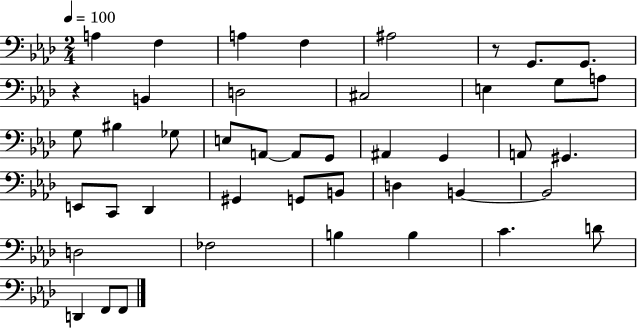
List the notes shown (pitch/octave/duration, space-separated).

A3/q F3/q A3/q F3/q A#3/h R/e G2/e. G2/e. R/q B2/q D3/h C#3/h E3/q G3/e A3/e G3/e B#3/q Gb3/e E3/e A2/e A2/e G2/e A#2/q G2/q A2/e G#2/q. E2/e C2/e Db2/q G#2/q G2/e B2/e D3/q B2/q B2/h D3/h Fb3/h B3/q B3/q C4/q. D4/e D2/q F2/e F2/e